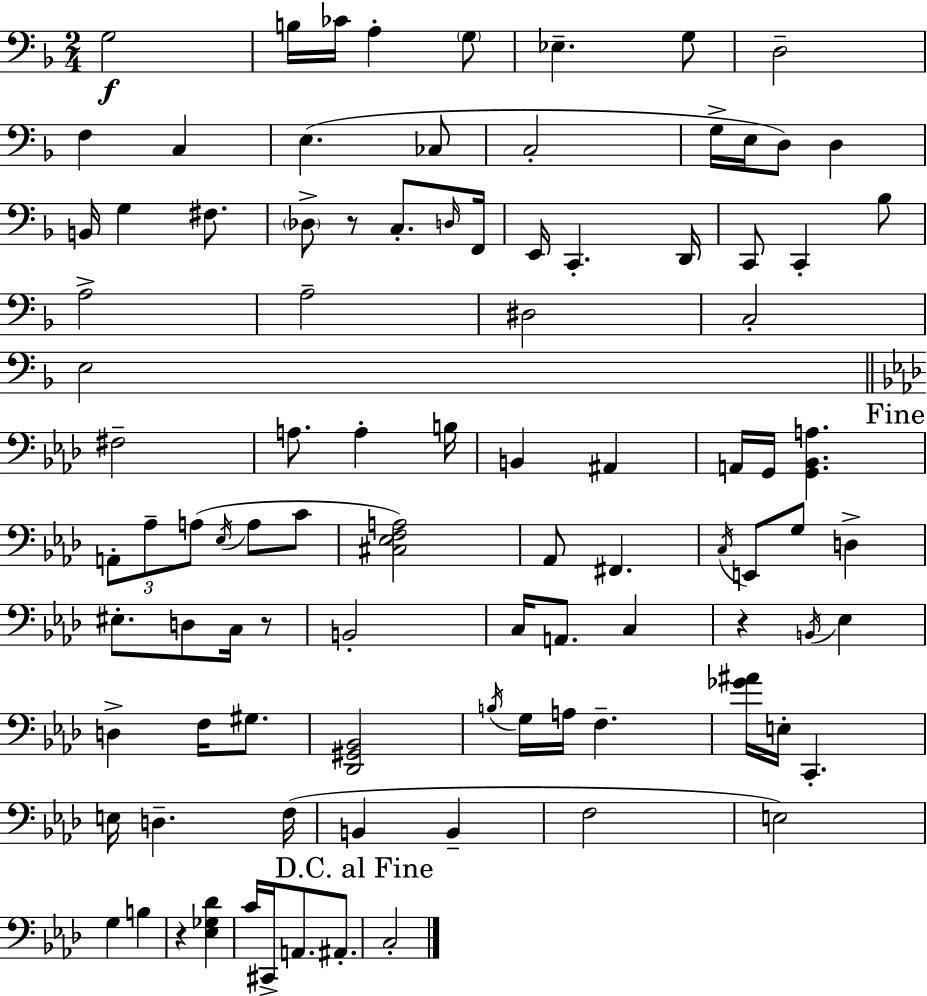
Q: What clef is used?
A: bass